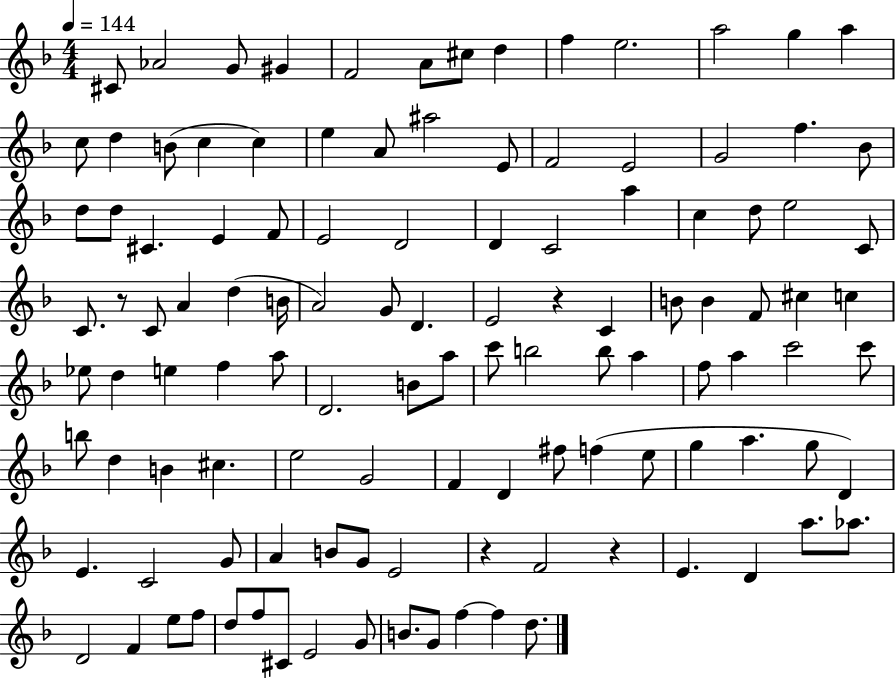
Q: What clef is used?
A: treble